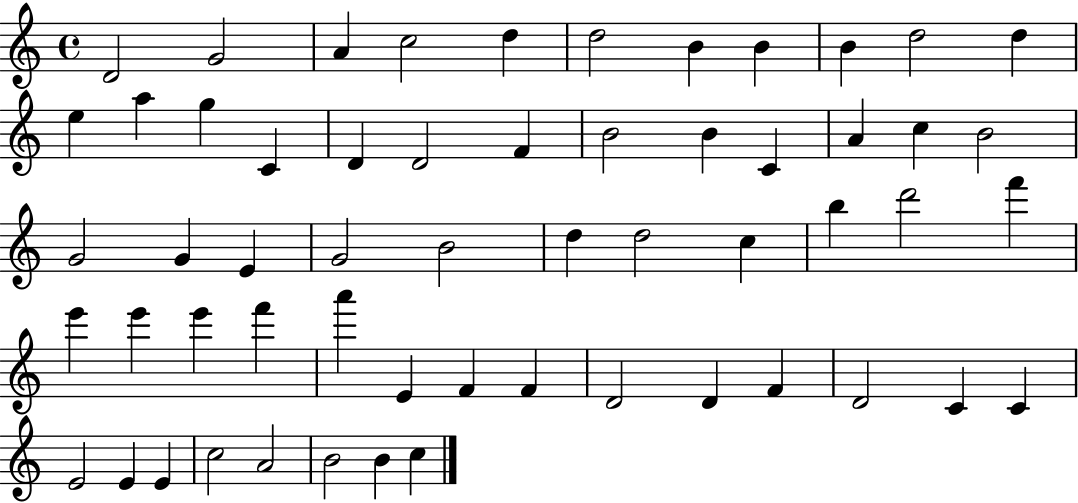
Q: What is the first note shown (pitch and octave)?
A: D4